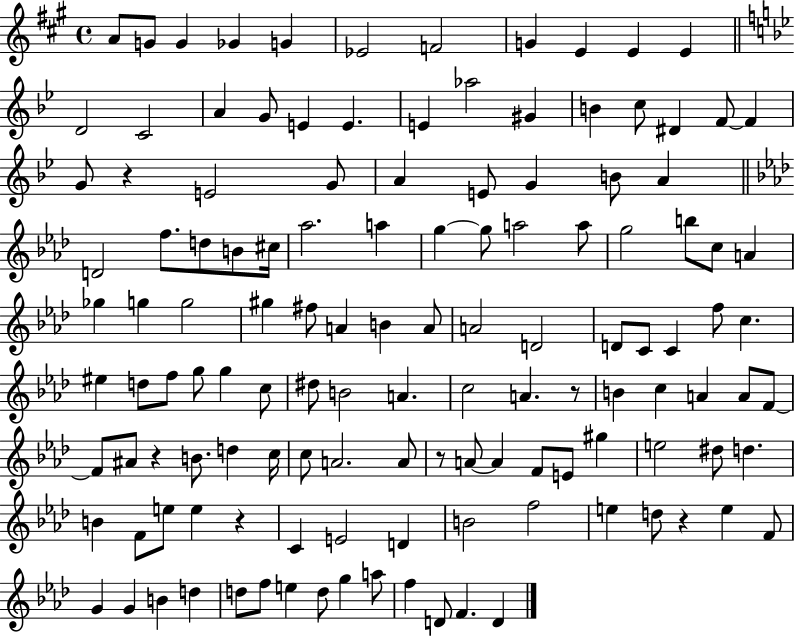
{
  \clef treble
  \time 4/4
  \defaultTimeSignature
  \key a \major
  a'8 g'8 g'4 ges'4 g'4 | ees'2 f'2 | g'4 e'4 e'4 e'4 | \bar "||" \break \key g \minor d'2 c'2 | a'4 g'8 e'4 e'4. | e'4 aes''2 gis'4 | b'4 c''8 dis'4 f'8~ f'4 | \break g'8 r4 e'2 g'8 | a'4 e'8 g'4 b'8 a'4 | \bar "||" \break \key aes \major d'2 f''8. d''8 b'8 cis''16 | aes''2. a''4 | g''4~ g''8 a''2 a''8 | g''2 b''8 c''8 a'4 | \break ges''4 g''4 g''2 | gis''4 fis''8 a'4 b'4 a'8 | a'2 d'2 | d'8 c'8 c'4 f''8 c''4. | \break eis''4 d''8 f''8 g''8 g''4 c''8 | dis''8 b'2 a'4. | c''2 a'4. r8 | b'4 c''4 a'4 a'8 f'8~ | \break f'8 ais'8 r4 b'8. d''4 c''16 | c''8 a'2. a'8 | r8 a'8~ a'4 f'8 e'8 gis''4 | e''2 dis''8 d''4. | \break b'4 f'8 e''8 e''4 r4 | c'4 e'2 d'4 | b'2 f''2 | e''4 d''8 r4 e''4 f'8 | \break g'4 g'4 b'4 d''4 | d''8 f''8 e''4 d''8 g''4 a''8 | f''4 d'8 f'4. d'4 | \bar "|."
}